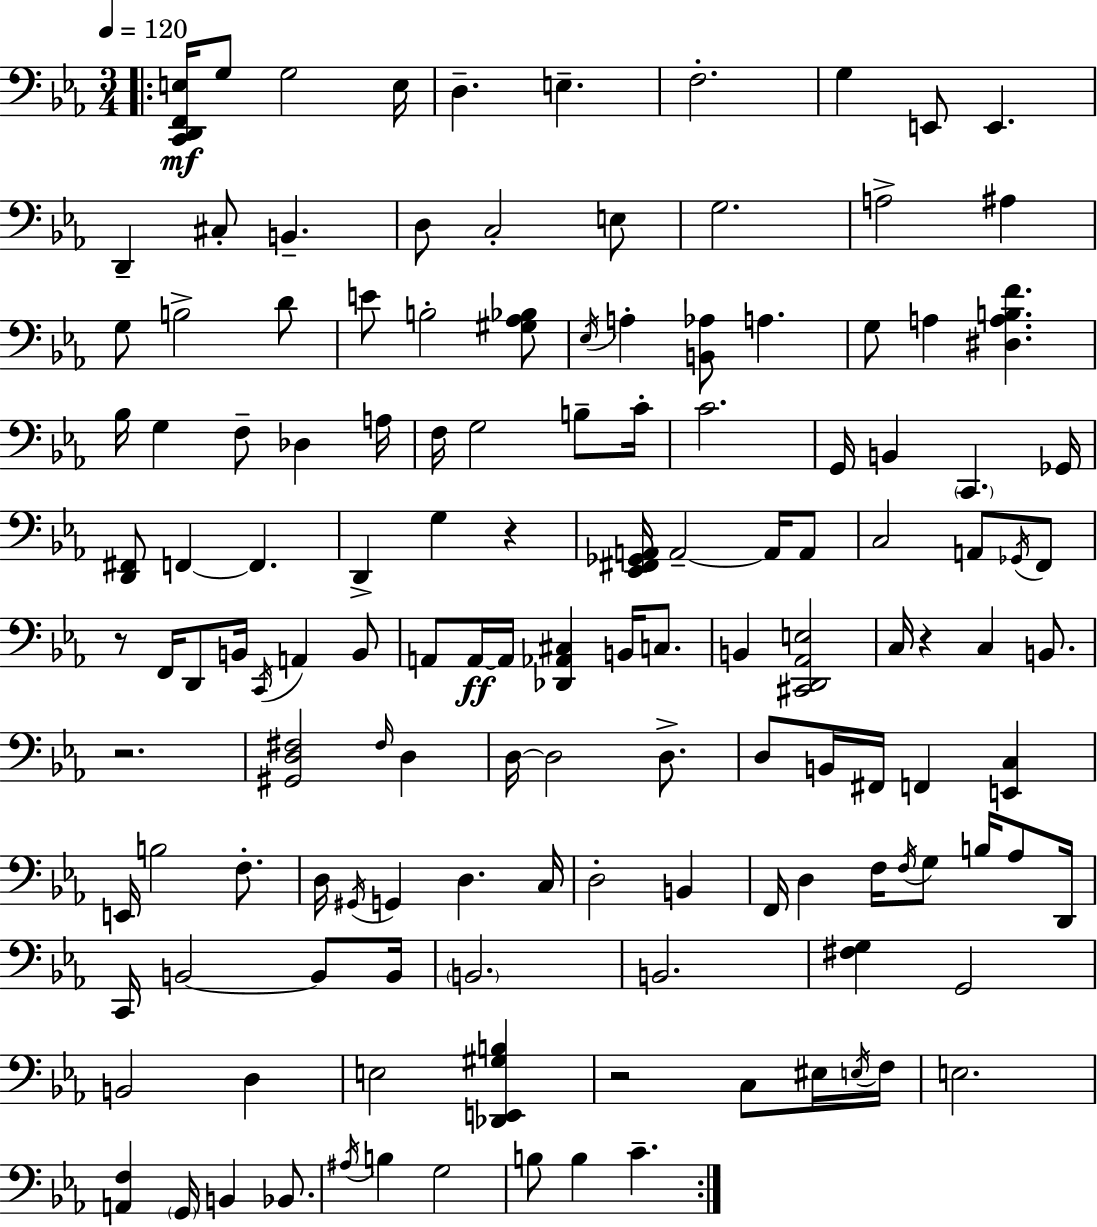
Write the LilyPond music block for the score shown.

{
  \clef bass
  \numericTimeSignature
  \time 3/4
  \key ees \major
  \tempo 4 = 120
  \repeat volta 2 { \bar ".|:" <c, d, f, e>16\mf g8 g2 e16 | d4.-- e4.-- | f2.-. | g4 e,8 e,4. | \break d,4-- cis8-. b,4.-- | d8 c2-. e8 | g2. | a2-> ais4 | \break g8 b2-> d'8 | e'8 b2-. <gis aes bes>8 | \acciaccatura { ees16 } a4-. <b, aes>8 a4. | g8 a4 <dis a b f'>4. | \break bes16 g4 f8-- des4 a16 | f16 g2 b8-- c'16-. | c'2. | g,16 b,4 \parenthesize c,4. ges,16 | \break <d, fis,>8 f,4~ f,4. | d,4-> g4 r4 | <ees, fis, ges, a,>16 a,2--~ a,16 a,8 | c2 a,8 \acciaccatura { ges,16 } f,8 | \break r8 f,16 d,8 b,16 \acciaccatura { c,16 } a,4 b,8 | a,8 a,16~\ff a,16 <des, aes, cis>4 b,16 c8. | b,4 <cis, d, aes, e>2 | c16 r4 c4 b,8. | \break r2. | <gis, d fis>2 \grace { fis16 } d4 | d16~ d2 d8.-> | d8 b,16 fis,16 f,4 <e, c>4 | \break e,16 b2 f8.-. | d16 \acciaccatura { gis,16 } g,4 d4. c16 | d2-. b,4 | f,16 d4 f16 \acciaccatura { f16 } g8 b16 aes8 d,16 | \break c,16 b,2~ b,8 b,16 | \parenthesize b,2. | b,2. | <fis g>4 g,2 | \break b,2 d4 | e2 <des, e, gis b>4 | r2 c8 eis16 \acciaccatura { e16 } f16 | e2. | \break <a, f>4 \parenthesize g,16 b,4 bes,8. | \acciaccatura { ais16 } b4 g2 | b8 b4 c'4.-- | }
}